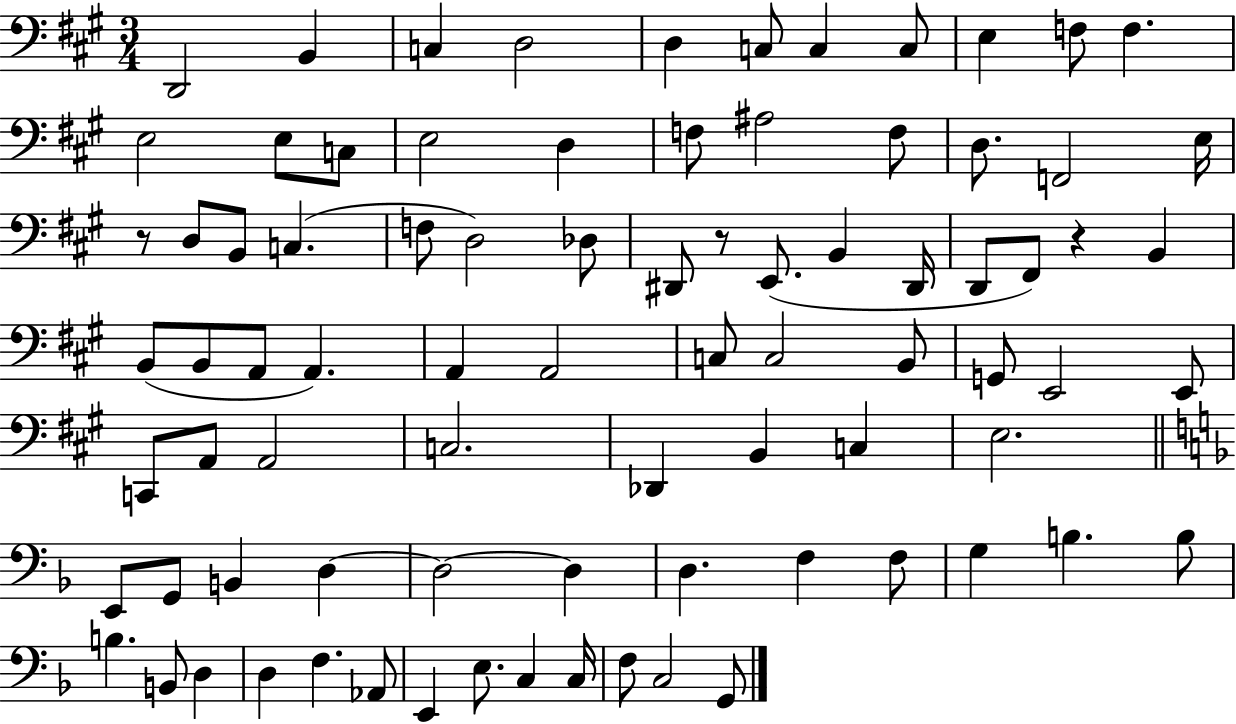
{
  \clef bass
  \numericTimeSignature
  \time 3/4
  \key a \major
  d,2 b,4 | c4 d2 | d4 c8 c4 c8 | e4 f8 f4. | \break e2 e8 c8 | e2 d4 | f8 ais2 f8 | d8. f,2 e16 | \break r8 d8 b,8 c4.( | f8 d2) des8 | dis,8 r8 e,8.( b,4 dis,16 | d,8 fis,8) r4 b,4 | \break b,8( b,8 a,8 a,4.) | a,4 a,2 | c8 c2 b,8 | g,8 e,2 e,8 | \break c,8 a,8 a,2 | c2. | des,4 b,4 c4 | e2. | \break \bar "||" \break \key f \major e,8 g,8 b,4 d4~ | d2~ d4 | d4. f4 f8 | g4 b4. b8 | \break b4. b,8 d4 | d4 f4. aes,8 | e,4 e8. c4 c16 | f8 c2 g,8 | \break \bar "|."
}